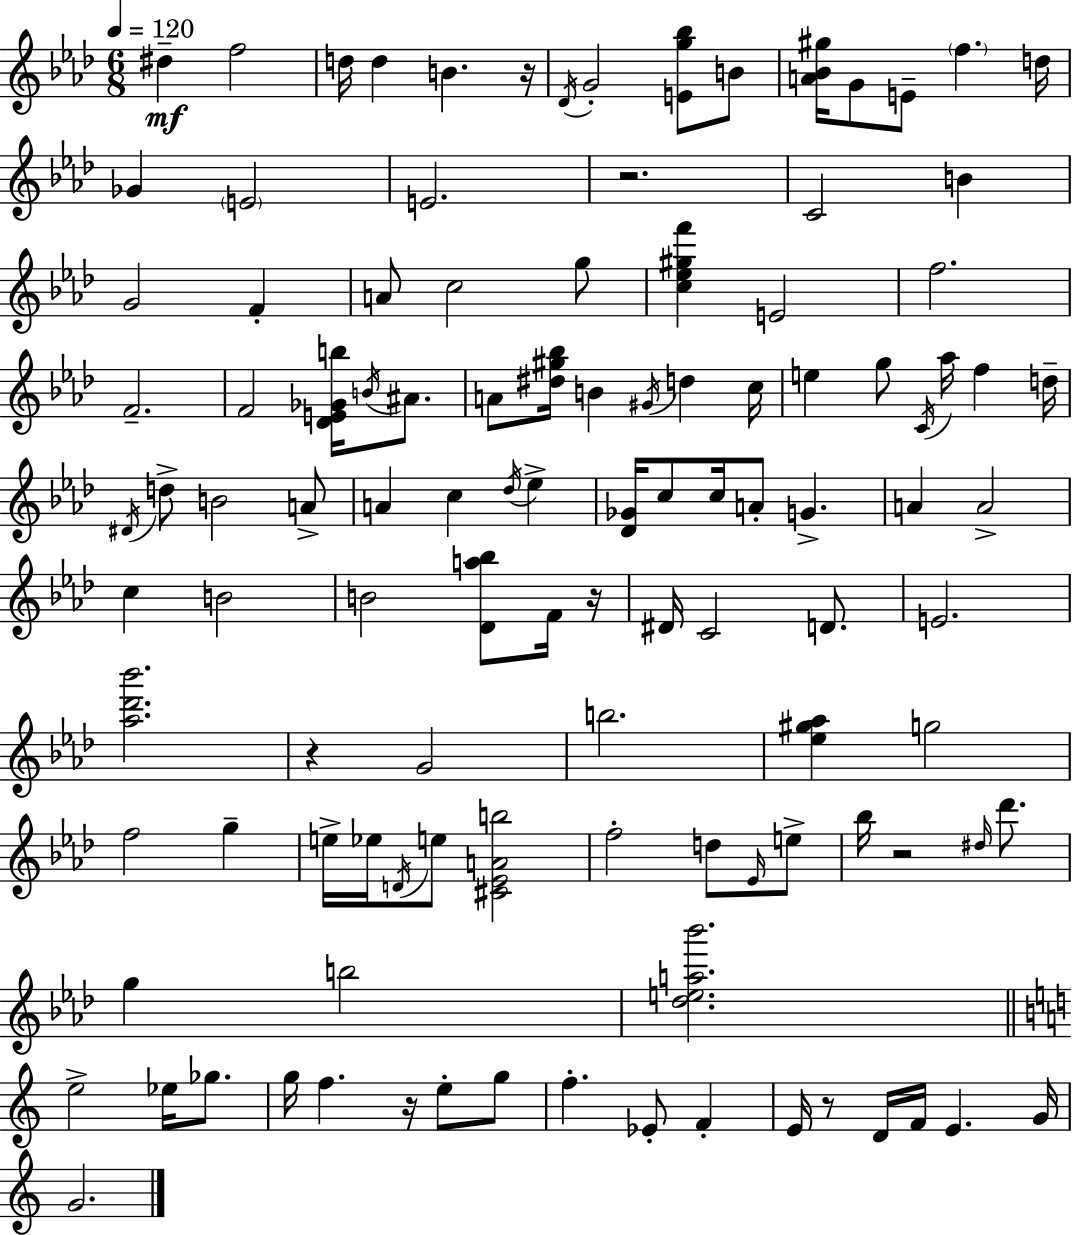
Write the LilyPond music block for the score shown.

{
  \clef treble
  \numericTimeSignature
  \time 6/8
  \key f \minor
  \tempo 4 = 120
  dis''4--\mf f''2 | d''16 d''4 b'4. r16 | \acciaccatura { des'16 } g'2-. <e' g'' bes''>8 b'8 | <a' bes' gis''>16 g'8 e'8-- \parenthesize f''4. d''16 | \break ges'4 \parenthesize e'2 | e'2. | r2. | c'2 b'4 | \break g'2 f'4-. | a'8 c''2 g''8 | <c'' ees'' gis'' f'''>4 e'2 | f''2. | \break f'2.-- | f'2 <des' e' ges' b''>16 \acciaccatura { b'16 } ais'8. | a'8 <dis'' gis'' bes''>16 b'4 \acciaccatura { gis'16 } d''4 c''16 | e''4 g''8 \acciaccatura { c'16 } aes''16 f''4 d''16-- | \break \acciaccatura { dis'16 } d''8-> b'2 a'8-> | a'4 c''4 \acciaccatura { des''16 } ees''4-> | <des' ges'>16 c''8 c''16 a'8-. g'4.-> | a'4 a'2-> | \break c''4 b'2 | b'2 <des' a'' bes''>8 f'16 r16 | dis'16 c'2 d'8. | e'2. | \break <aes'' des''' bes'''>2. | r4 g'2 | b''2. | <ees'' gis'' aes''>4 g''2 | \break f''2 g''4-- | e''16-> ees''16 \acciaccatura { d'16 } e''8 <cis' ees' a' b''>2 | f''2-. d''8 \grace { ees'16 } e''8-> | bes''16 r2 \grace { dis''16 } des'''8. | \break g''4 b''2 | <des'' e'' a'' bes'''>2. | \bar "||" \break \key c \major e''2-> ees''16 ges''8. | g''16 f''4. r16 e''8-. g''8 | f''4.-. ees'8-. f'4-. | e'16 r8 d'16 f'16 e'4. g'16 | \break g'2. | \bar "|."
}